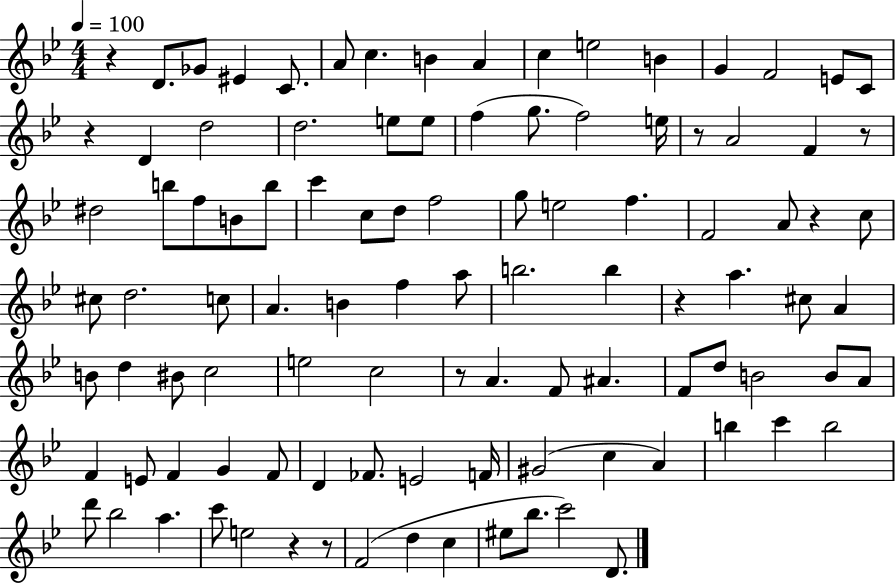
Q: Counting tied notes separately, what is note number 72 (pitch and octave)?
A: F4